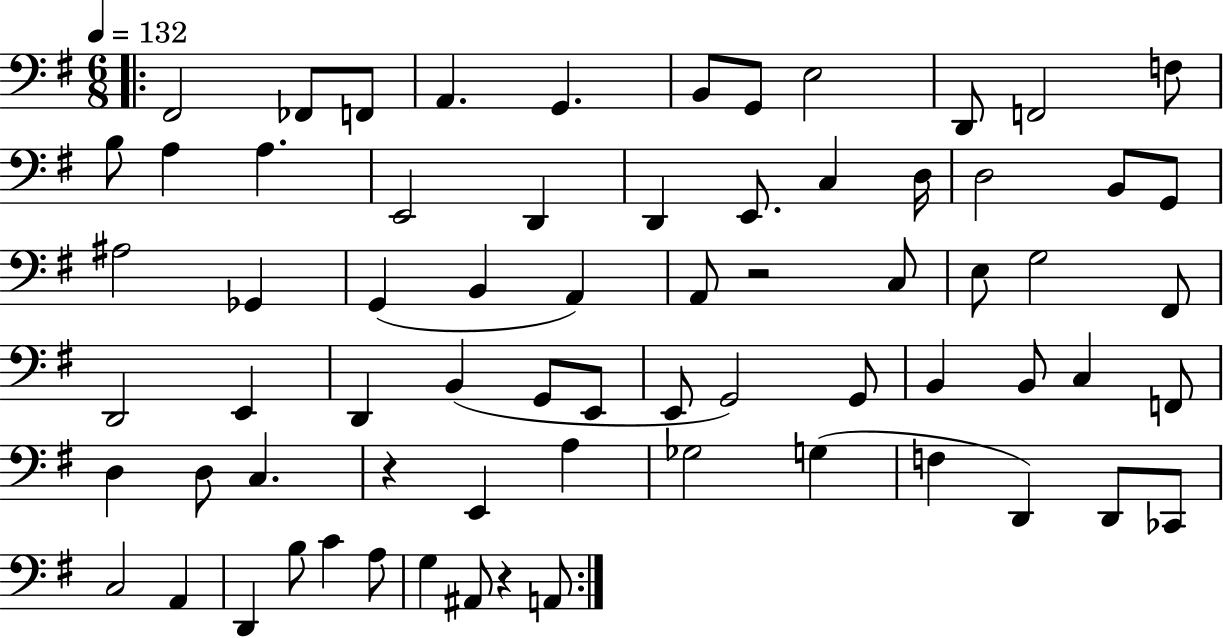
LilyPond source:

{
  \clef bass
  \numericTimeSignature
  \time 6/8
  \key g \major
  \tempo 4 = 132
  \repeat volta 2 { \bar ".|:" fis,2 fes,8 f,8 | a,4. g,4. | b,8 g,8 e2 | d,8 f,2 f8 | \break b8 a4 a4. | e,2 d,4 | d,4 e,8. c4 d16 | d2 b,8 g,8 | \break ais2 ges,4 | g,4( b,4 a,4) | a,8 r2 c8 | e8 g2 fis,8 | \break d,2 e,4 | d,4 b,4( g,8 e,8 | e,8 g,2) g,8 | b,4 b,8 c4 f,8 | \break d4 d8 c4. | r4 e,4 a4 | ges2 g4( | f4 d,4) d,8 ces,8 | \break c2 a,4 | d,4 b8 c'4 a8 | g4 ais,8 r4 a,8 | }
}